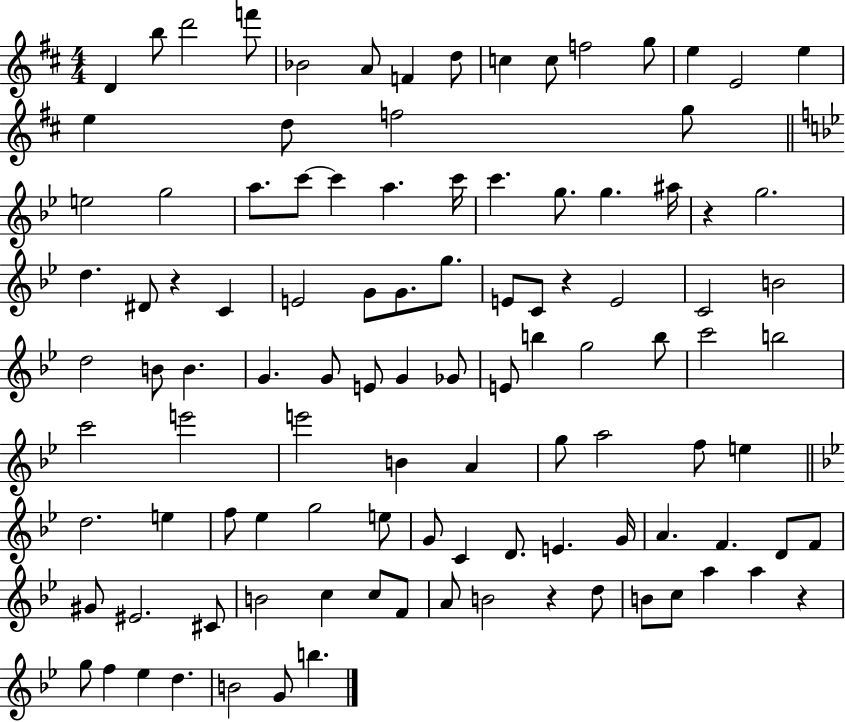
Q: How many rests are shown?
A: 5